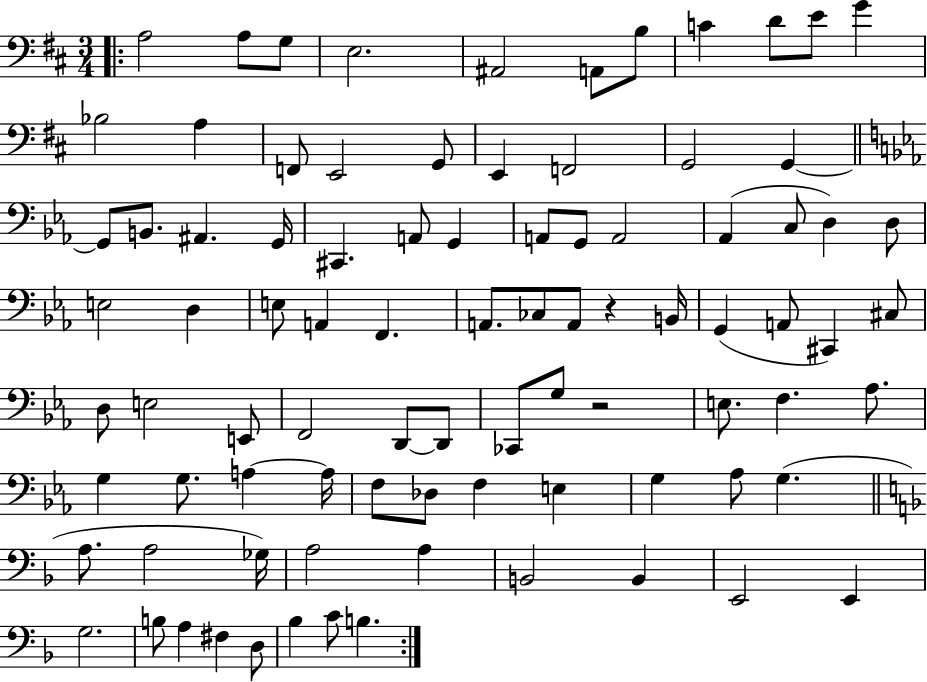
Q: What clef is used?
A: bass